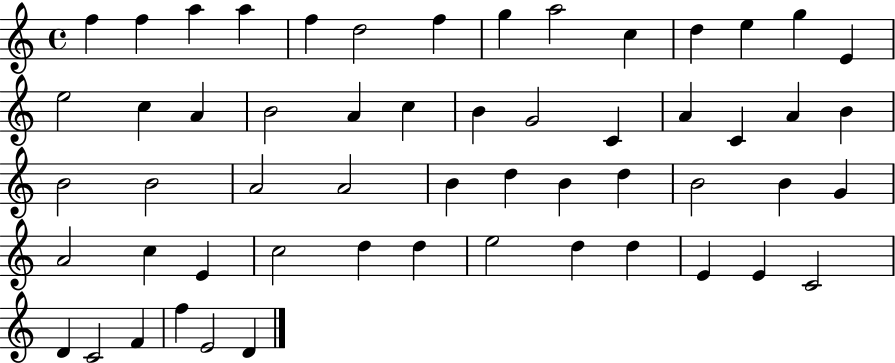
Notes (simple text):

F5/q F5/q A5/q A5/q F5/q D5/h F5/q G5/q A5/h C5/q D5/q E5/q G5/q E4/q E5/h C5/q A4/q B4/h A4/q C5/q B4/q G4/h C4/q A4/q C4/q A4/q B4/q B4/h B4/h A4/h A4/h B4/q D5/q B4/q D5/q B4/h B4/q G4/q A4/h C5/q E4/q C5/h D5/q D5/q E5/h D5/q D5/q E4/q E4/q C4/h D4/q C4/h F4/q F5/q E4/h D4/q